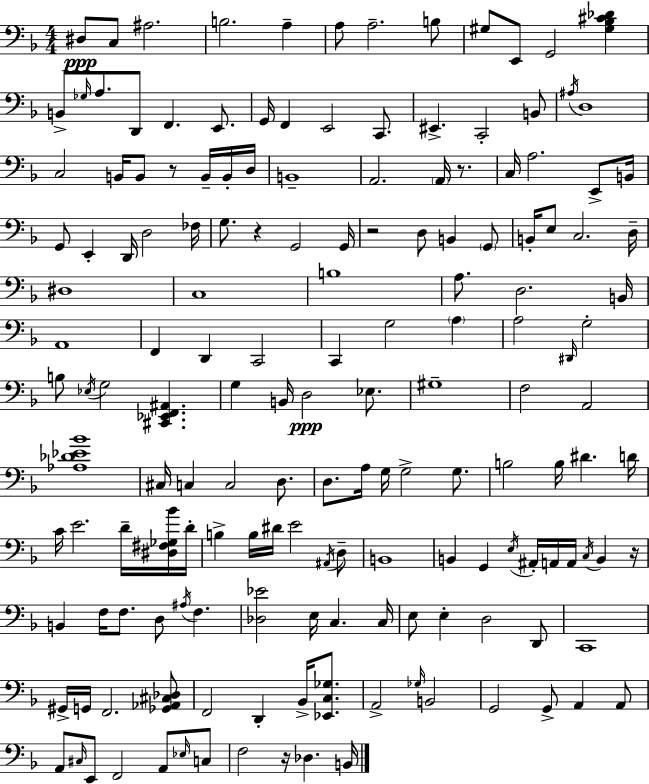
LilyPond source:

{
  \clef bass
  \numericTimeSignature
  \time 4/4
  \key d \minor
  dis8\ppp c8 ais2. | b2. a4-- | a8 a2.-- b8 | gis8 e,8 g,2 <gis bes cis' des'>4 | \break b,8-> \grace { ges16 } a8. d,8 f,4. e,8. | g,16 f,4 e,2 c,8. | eis,4.-> c,2-. b,8 | \acciaccatura { ais16 } d1 | \break c2 b,16 b,8 r8 b,16-- b,16-. d16 | b,1-- | a,2. \parenthesize a,16 r8. | c16 a2. e,8-> b,16 | \break g,8 e,4-. d,16 d2 fes16 | g8. r4 g,2 g,16 | r2 d8 b,4 \parenthesize g,8 | b,16-. e8 c2. d16-- | \break dis1 | c1 | b1 | a8. d2. b,16 | \break a,1 | f,4 d,4 c,2 | c,4 g2 \parenthesize a4 | a2 \grace { dis,16 } g2-. | \break b8 \acciaccatura { ees16 } g2 <cis, ees, f, ais,>4. | g4 b,16 d2\ppp ees8. | gis1-- | f2 a,2 | \break <aes des' ees' bes'>1 | cis16 c4 c2 d8. | d8. a16 g16 g2-> g8. | b2 b16 dis'4. d'16 | \break c'16 e'2. d'16-- <dis fis ges bes'>16 d'16-. | b4-> b16 dis'16 e'2 \acciaccatura { ais,16 } d8-- | b,1 | b,4 g,4 \acciaccatura { e16 } ais,16-. a,16 a,16 \acciaccatura { c16 } b,4 r16 | \break b,4 f16 f8. d8 \acciaccatura { ais16 } f4. | <des ees'>2 e16 c4. c16 | e8 e4-. d2 d,8 | c,1 | \break gis,16-> g,16 f,2. <ges, aes, cis des>8 | f,2 d,4-. bes,16-> <ees, c ges>8. | a,2-> \grace { ges16 } b,2 | g,2 g,8-> a,4 a,8 | \break a,8 \grace { cis16 } e,8 f,2 a,8 \grace { ees16 } c8 | f2 r16 des4. b,16 | \bar "|."
}